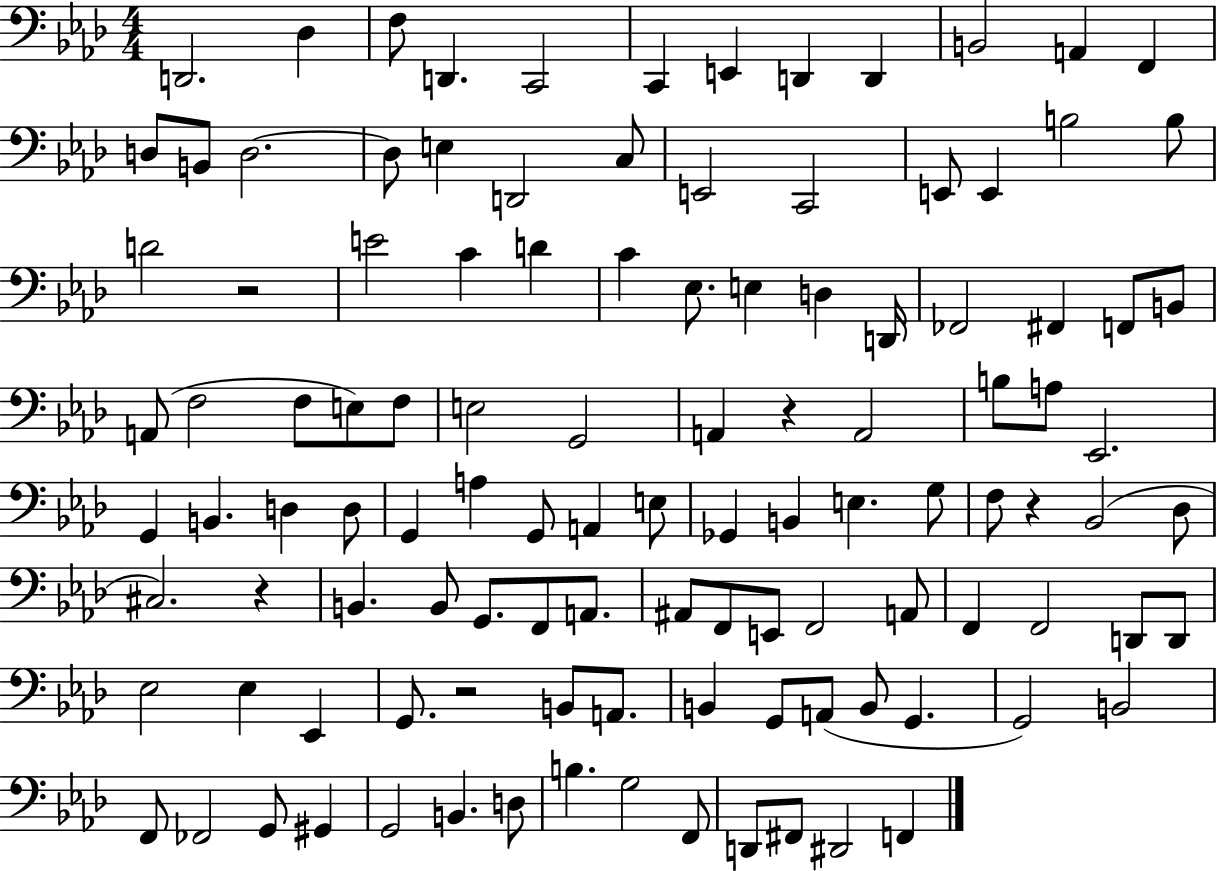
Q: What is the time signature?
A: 4/4